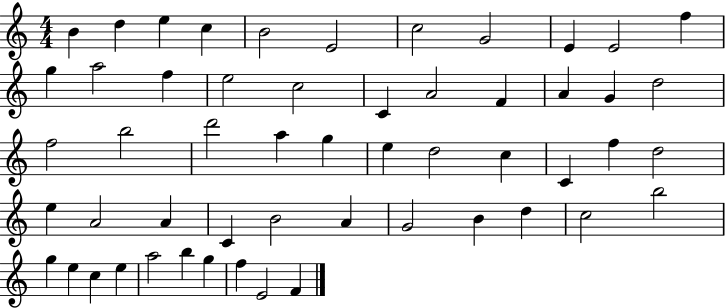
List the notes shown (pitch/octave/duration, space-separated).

B4/q D5/q E5/q C5/q B4/h E4/h C5/h G4/h E4/q E4/h F5/q G5/q A5/h F5/q E5/h C5/h C4/q A4/h F4/q A4/q G4/q D5/h F5/h B5/h D6/h A5/q G5/q E5/q D5/h C5/q C4/q F5/q D5/h E5/q A4/h A4/q C4/q B4/h A4/q G4/h B4/q D5/q C5/h B5/h G5/q E5/q C5/q E5/q A5/h B5/q G5/q F5/q E4/h F4/q